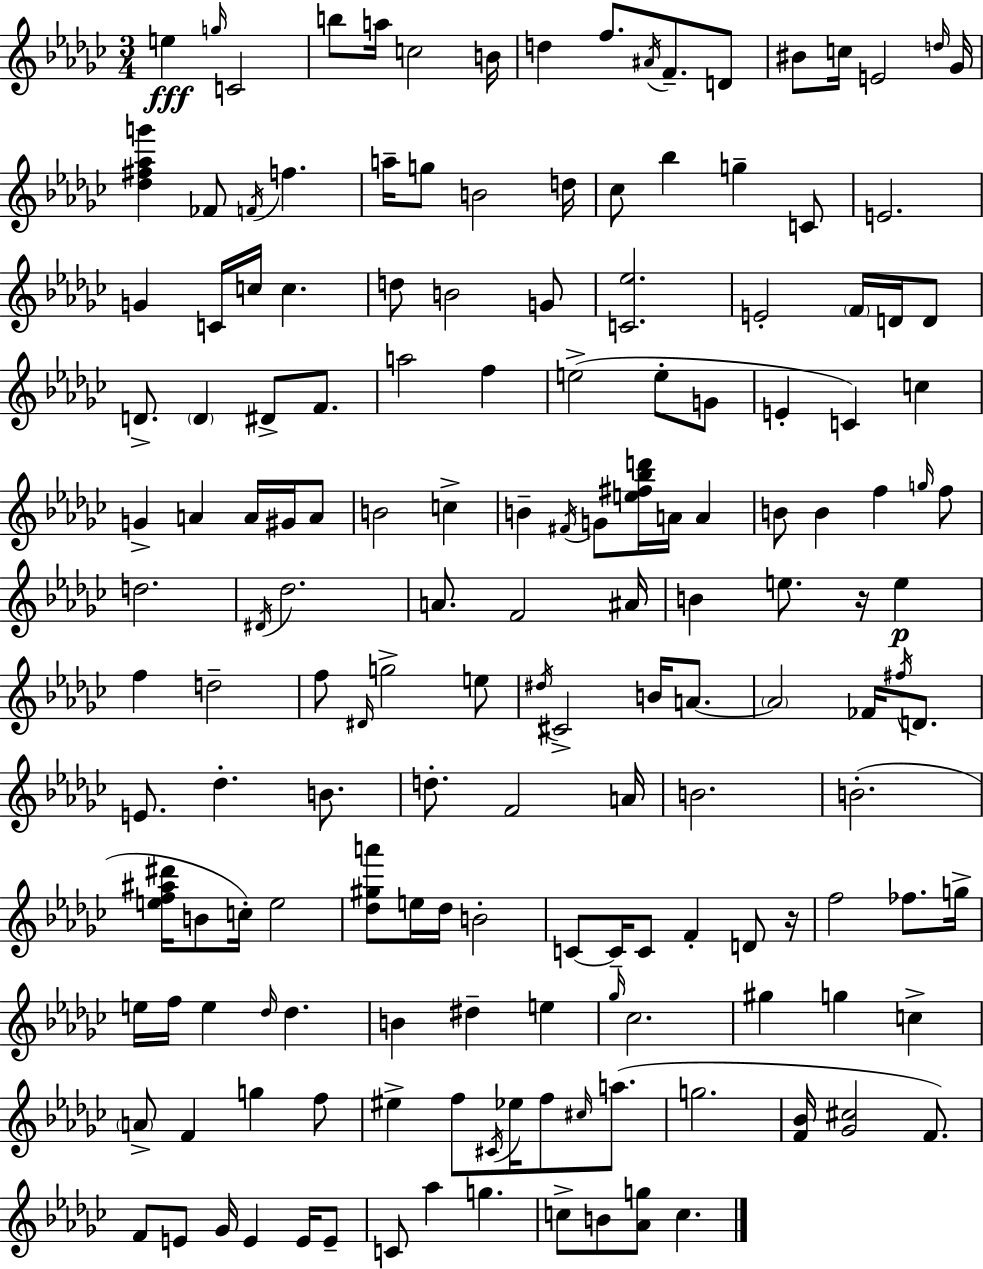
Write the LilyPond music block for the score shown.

{
  \clef treble
  \numericTimeSignature
  \time 3/4
  \key ees \minor
  e''4\fff \grace { g''16 } c'2 | b''8 a''16 c''2 b'16 | d''4 f''8. \acciaccatura { ais'16 } f'8.-- d'8 | bis'8 c''16 e'2 \grace { d''16 } ges'16 | \break <des'' fis'' aes'' g'''>4 fes'8 \acciaccatura { f'16 } f''4. | a''16-- g''8 b'2 d''16 | ces''8 bes''4 g''4-- c'8 | e'2. | \break g'4 c'16 c''16 c''4. | d''8 b'2 g'8 | <c' ees''>2. | e'2-. \parenthesize f'16 d'16 d'8 | \break d'8.-> \parenthesize d'4 dis'8-> f'8. | a''2 f''4 | e''2->( e''8-. g'8 | e'4-. c'4) c''4 | \break g'4-> a'4 a'16 gis'16 a'8 | b'2 c''4-> | b'4-- \acciaccatura { fis'16 } g'8 <e'' fis'' bes'' d'''>16 a'16 a'4 | b'8 b'4 f''4 \grace { g''16 } f''8 | \break d''2. | \acciaccatura { dis'16 } des''2. | a'8. f'2 ais'16 | b'4 e''8. r16 e''4\p | \break f''4 d''2-- | f''8 \grace { dis'16 } g''2-> e''8 | \acciaccatura { dis''16 } cis'2-> b'16 a'8.~ | \parenthesize a'2 fes'16 \acciaccatura { fis''16 } d'8. | \break e'8. des''4.-. b'8. | d''8.-. f'2 a'16 | b'2. | b'2.-.( | \break <e'' f'' ais'' dis'''>16 b'8 c''16-.) e''2 | <des'' gis'' a'''>8 e''16 des''16 b'2-. | c'8~ c'16-- c'8 f'4-. d'8 r16 | f''2 fes''8. g''16-> | \break e''16 f''16 e''4 \grace { des''16 } des''4. | b'4 dis''4-- e''4 | \grace { ges''16 } ces''2. | gis''4 g''4 c''4-> | \break \parenthesize a'8-> f'4 g''4 f''8 | eis''4-> f''8 \acciaccatura { cis'16 } ees''16 f''8 \grace { cis''16 } a''8.( | g''2. | <f' bes'>16 <ges' cis''>2 f'8.) | \break f'8 e'8 ges'16 e'4 e'16 e'8-- | c'8 aes''4 g''4. | c''8-> b'8 <aes' g''>8 c''4. | \bar "|."
}